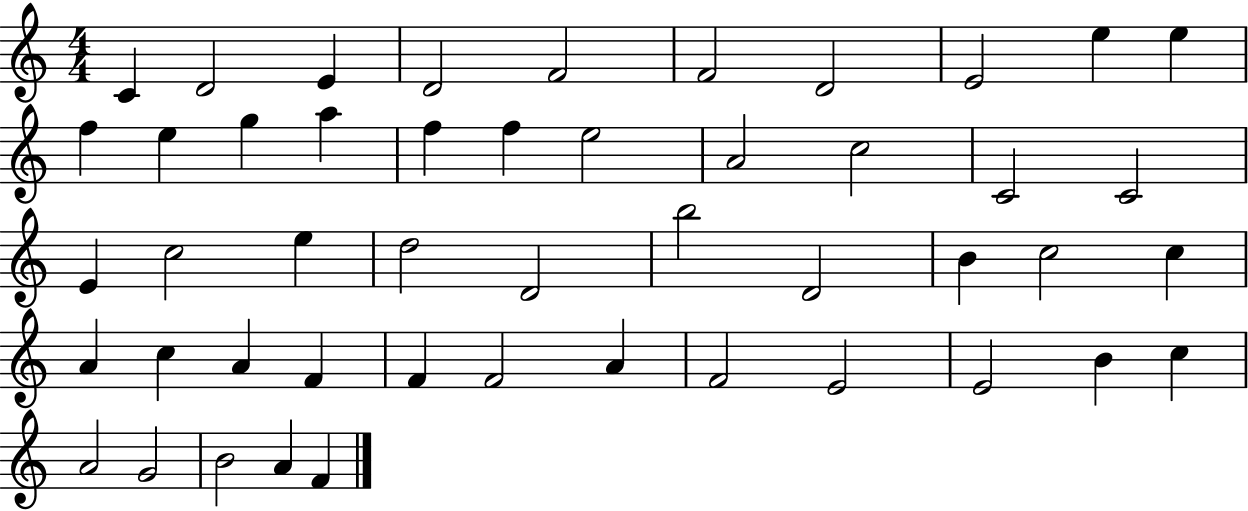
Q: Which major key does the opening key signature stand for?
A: C major